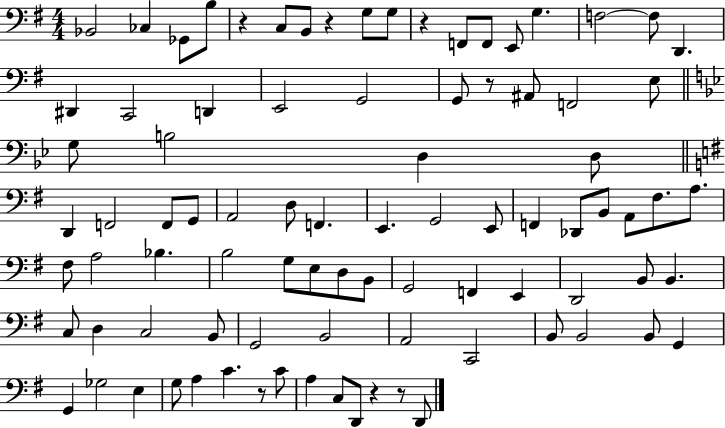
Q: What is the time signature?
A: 4/4